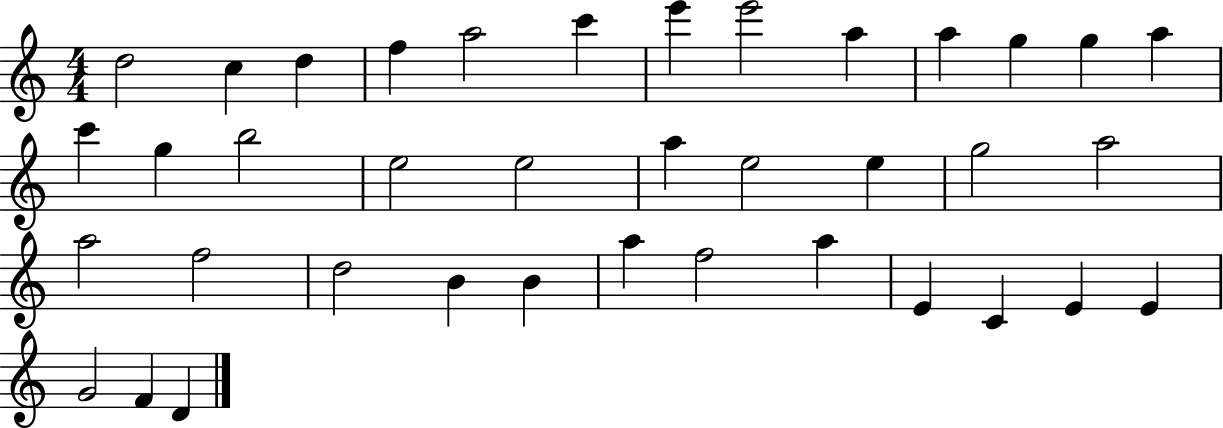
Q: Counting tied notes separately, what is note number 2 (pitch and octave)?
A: C5